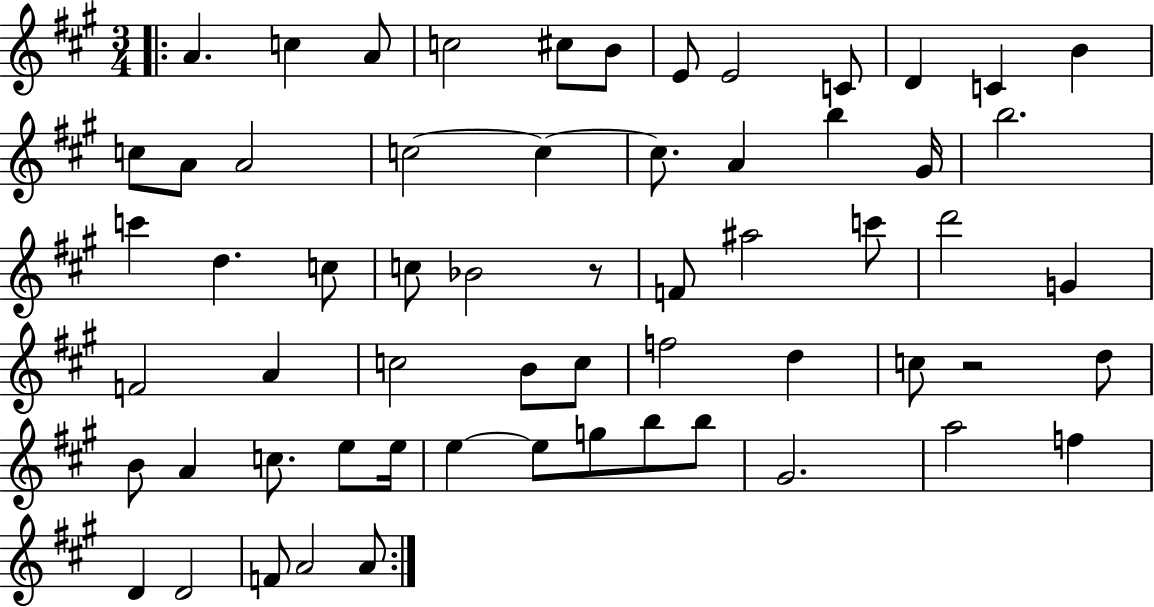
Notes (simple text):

A4/q. C5/q A4/e C5/h C#5/e B4/e E4/e E4/h C4/e D4/q C4/q B4/q C5/e A4/e A4/h C5/h C5/q C5/e. A4/q B5/q G#4/s B5/h. C6/q D5/q. C5/e C5/e Bb4/h R/e F4/e A#5/h C6/e D6/h G4/q F4/h A4/q C5/h B4/e C5/e F5/h D5/q C5/e R/h D5/e B4/e A4/q C5/e. E5/e E5/s E5/q E5/e G5/e B5/e B5/e G#4/h. A5/h F5/q D4/q D4/h F4/e A4/h A4/e